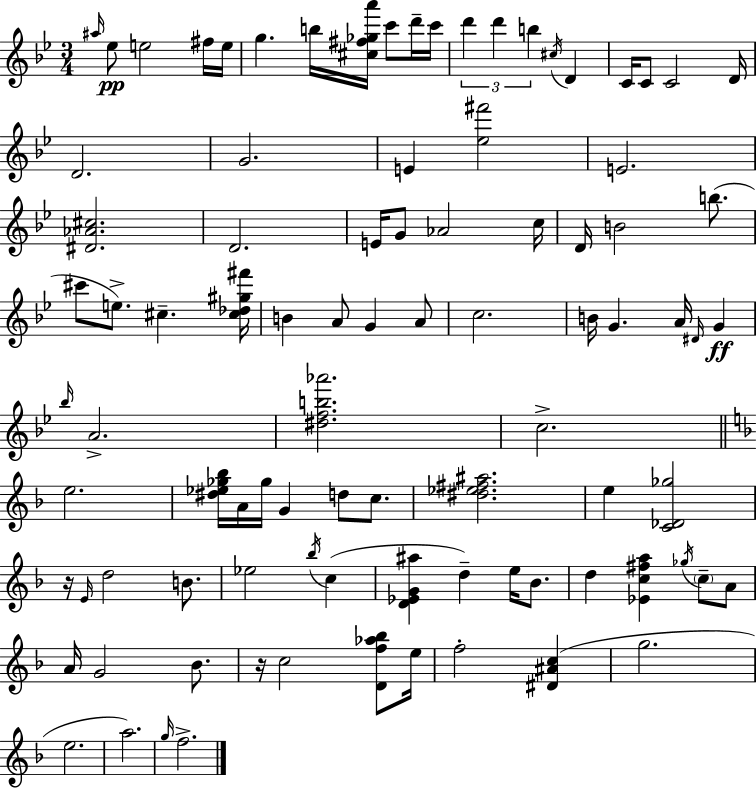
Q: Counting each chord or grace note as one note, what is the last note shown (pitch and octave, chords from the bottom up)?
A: F5